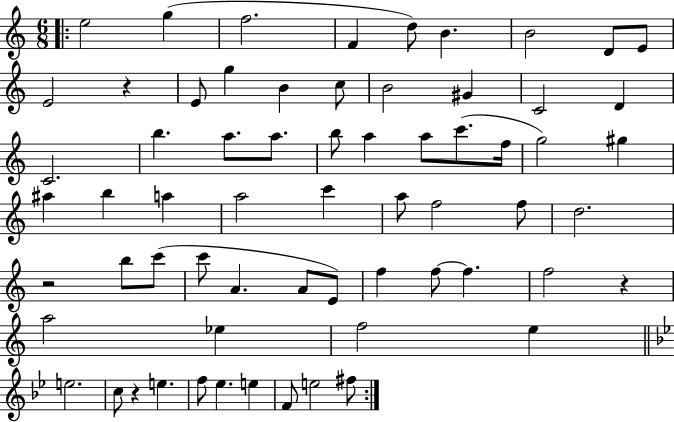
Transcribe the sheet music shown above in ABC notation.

X:1
T:
M:6/8
L:1/8
K:C
|: e4 (g2 | f6 | F2 d) B3 | B4 D E |
E4 z2 | E g2 B2 c | B4 ^G2 | C4 D2 |
C6 | b3 a3/2 a3/2 | b a2 a (c'3/2 f/2 | g4) ^g2 |
^a2 b2 =a2 | a4 c'2 | a f4 f | d6 |
z4 b (c' | c' A3 A E) | f2 f- f3 | f4 z2 |
a4 _e2 | f4 e2 ||
K:Bb
=e6 | c z2 =e3 | f e3 =e2 | F =e4 ^f :|